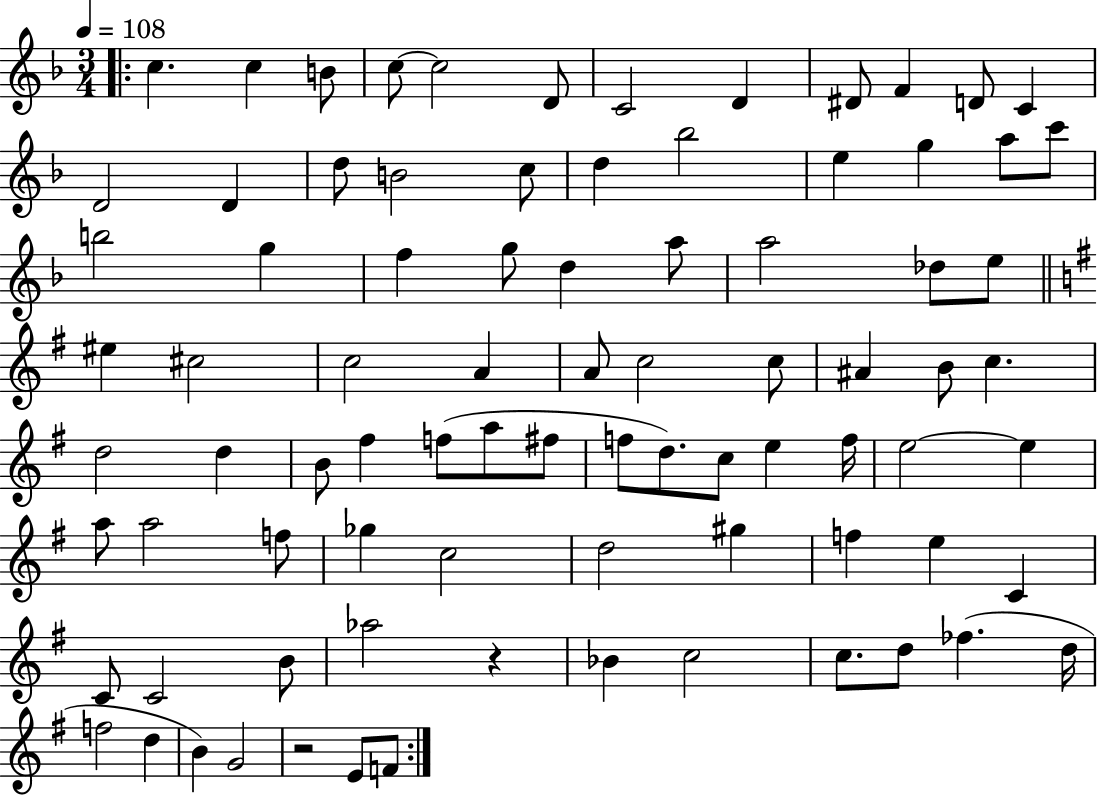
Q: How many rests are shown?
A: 2